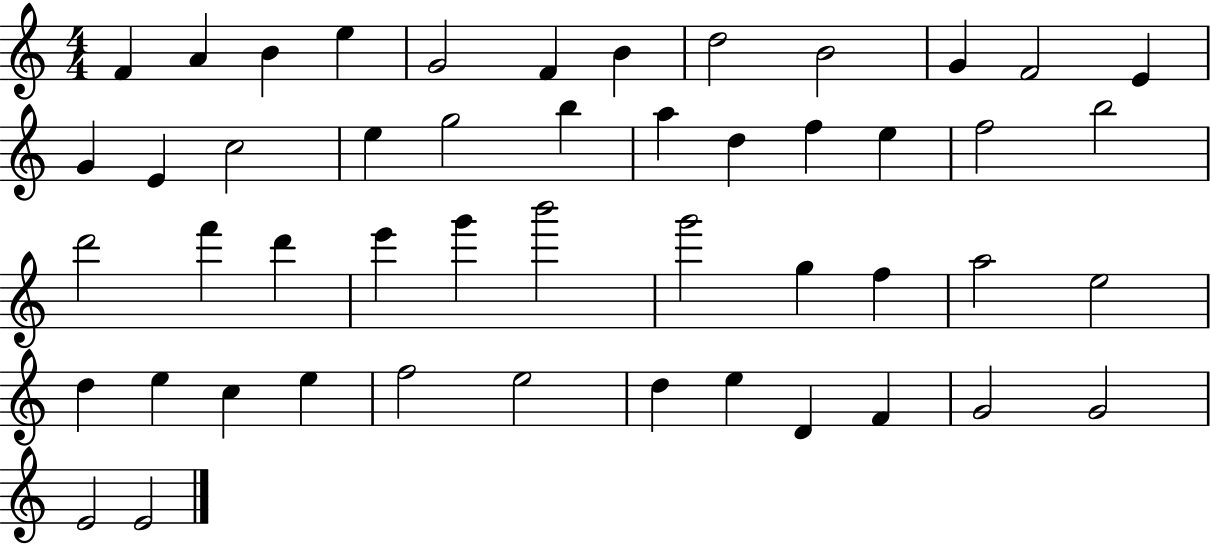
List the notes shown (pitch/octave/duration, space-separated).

F4/q A4/q B4/q E5/q G4/h F4/q B4/q D5/h B4/h G4/q F4/h E4/q G4/q E4/q C5/h E5/q G5/h B5/q A5/q D5/q F5/q E5/q F5/h B5/h D6/h F6/q D6/q E6/q G6/q B6/h G6/h G5/q F5/q A5/h E5/h D5/q E5/q C5/q E5/q F5/h E5/h D5/q E5/q D4/q F4/q G4/h G4/h E4/h E4/h